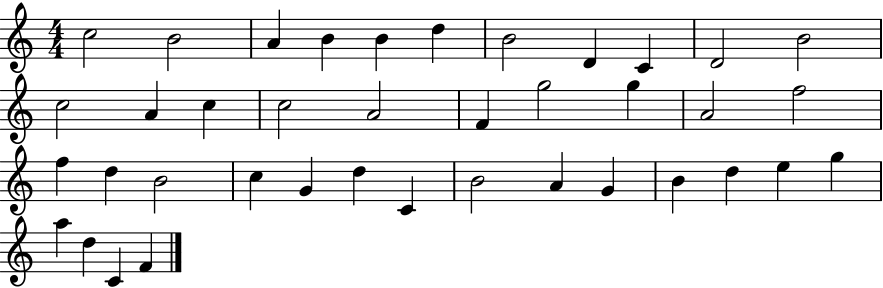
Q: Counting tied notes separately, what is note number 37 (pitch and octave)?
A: D5